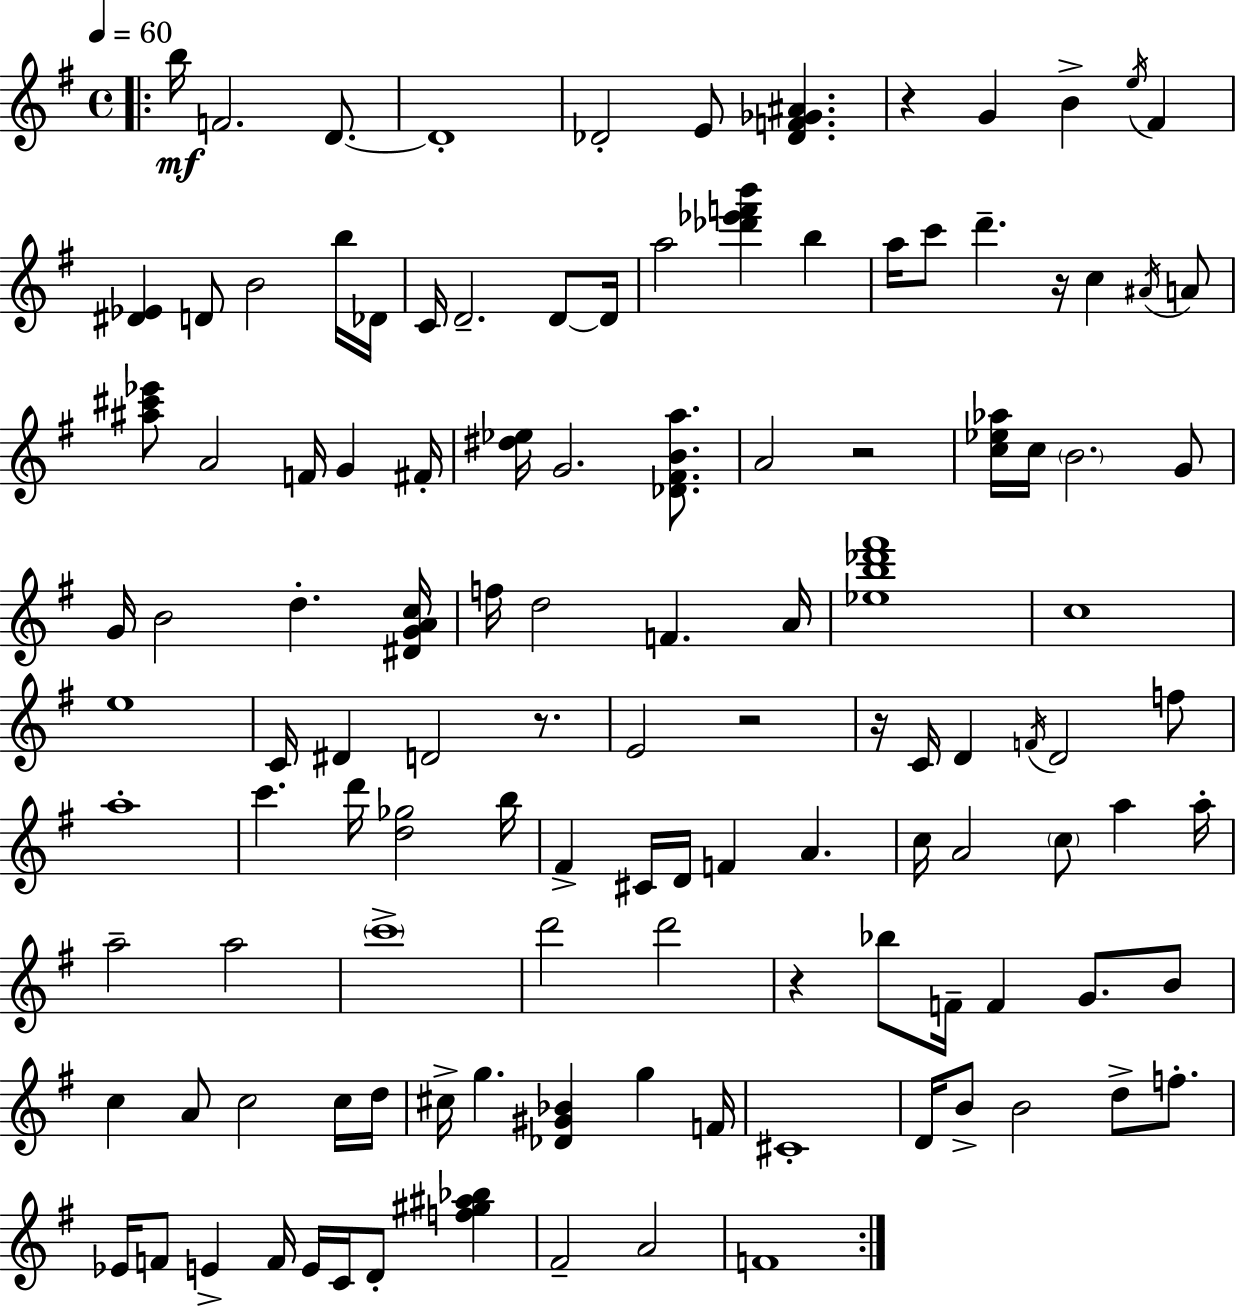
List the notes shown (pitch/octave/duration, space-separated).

B5/s F4/h. D4/e. D4/w Db4/h E4/e [Db4,F4,Gb4,A#4]/q. R/q G4/q B4/q {E5/s} F#4/q [D#4,Eb4]/q D4/e B4/h B5/s Db4/s C4/s D4/h. D4/e D4/s A5/h [Db6,Eb6,F6,B6]/q B5/q A5/s C6/e D6/q. R/s C5/q {A#4/s} A4/e [A#5,C#6,Eb6]/e A4/h F4/s G4/q F#4/s [D#5,Eb5]/s G4/h. [Db4,F#4,B4,A5]/e. A4/h R/h [C5,Eb5,Ab5]/s C5/s B4/h. G4/e G4/s B4/h D5/q. [D#4,G4,A4,C5]/s F5/s D5/h F4/q. A4/s [Eb5,B5,Db6,F#6]/w C5/w E5/w C4/s D#4/q D4/h R/e. E4/h R/h R/s C4/s D4/q {F4/s} D4/h F5/e A5/w C6/q. D6/s [D5,Gb5]/h B5/s F#4/q C#4/s D4/s F4/q A4/q. C5/s A4/h C5/e A5/q A5/s A5/h A5/h C6/w D6/h D6/h R/q Bb5/e F4/s F4/q G4/e. B4/e C5/q A4/e C5/h C5/s D5/s C#5/s G5/q. [Db4,G#4,Bb4]/q G5/q F4/s C#4/w D4/s B4/e B4/h D5/e F5/e. Eb4/s F4/e E4/q F4/s E4/s C4/s D4/e [F5,G#5,A#5,Bb5]/q F#4/h A4/h F4/w